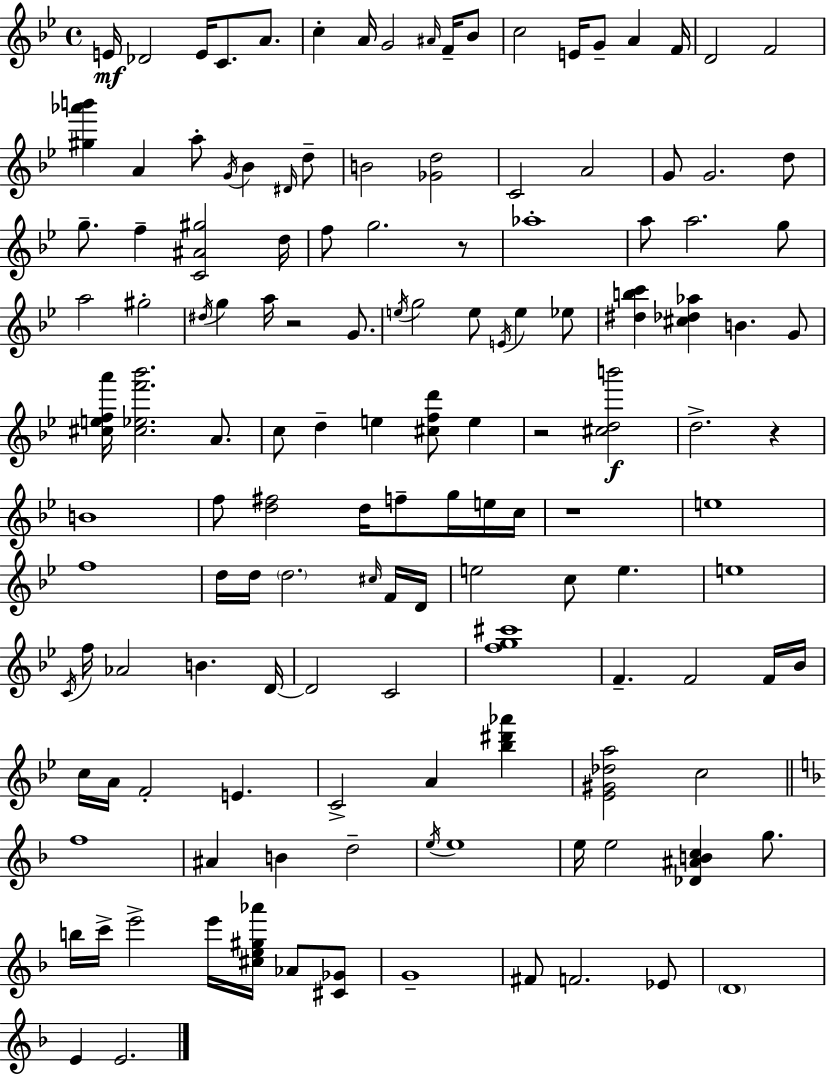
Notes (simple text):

E4/s Db4/h E4/s C4/e. A4/e. C5/q A4/s G4/h {A#4/s} F4/s Bb4/e C5/h E4/s G4/e A4/q F4/s D4/h F4/h [G#5,Ab6,B6]/q A4/q A5/e {G4/s} Bb4/q {D#4/s} D5/e B4/h [Gb4,D5]/h C4/h A4/h G4/e G4/h. D5/e G5/e. F5/q [C4,A#4,G#5]/h D5/s F5/e G5/h. R/e Ab5/w A5/e A5/h. G5/e A5/h G#5/h {D#5/s} G5/q A5/s R/h G4/e. {E5/s} G5/h E5/e {E4/s} E5/q Eb5/e [D#5,B5,C6]/q [C#5,Db5,Ab5]/q B4/q. G4/e [C#5,E5,F5,A6]/s [C#5,Eb5,F6,Bb6]/h. A4/e. C5/e D5/q E5/q [C#5,F5,D6]/e E5/q R/h [C#5,D5,B6]/h D5/h. R/q B4/w F5/e [D5,F#5]/h D5/s F5/e G5/s E5/s C5/s R/w E5/w F5/w D5/s D5/s D5/h. {C#5/s} F4/s D4/s E5/h C5/e E5/q. E5/w {C4/s} F5/s Ab4/h B4/q. D4/s D4/h C4/h [F5,G5,C#6]/w F4/q. F4/h F4/s Bb4/s C5/s A4/s F4/h E4/q. C4/h A4/q [Bb5,D#6,Ab6]/q [Eb4,G#4,Db5,A5]/h C5/h F5/w A#4/q B4/q D5/h {E5/s} E5/w E5/s E5/h [Db4,A#4,B4,C5]/q G5/e. B5/s C6/s E6/h E6/s [C#5,E5,G#5,Ab6]/s Ab4/e [C#4,Gb4]/e G4/w F#4/e F4/h. Eb4/e D4/w E4/q E4/h.